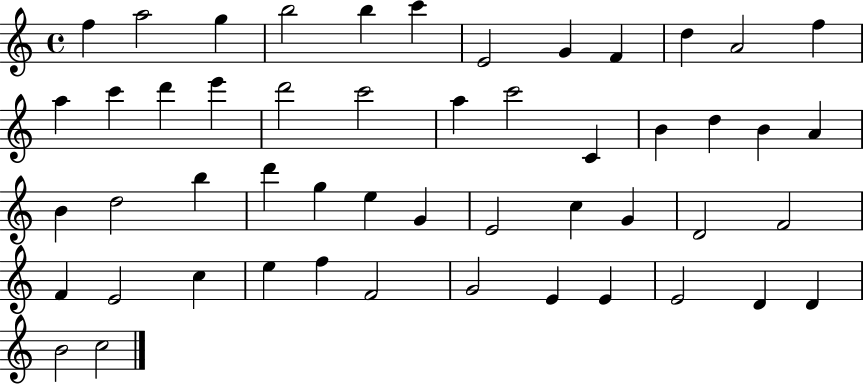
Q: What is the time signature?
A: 4/4